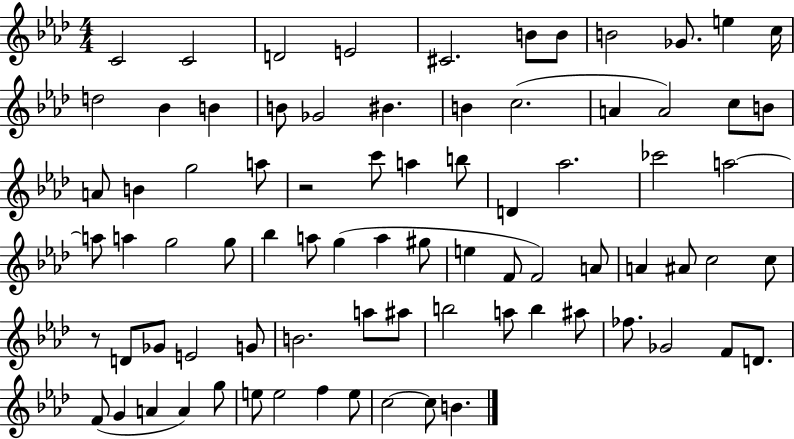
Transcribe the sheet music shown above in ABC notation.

X:1
T:
M:4/4
L:1/8
K:Ab
C4 C4 | =D4 =E4 | ^C6 =B =B | =B4 _G3/2 =e2 c/2 |
=d4 B2 =B2 | =B _G4 ^B3 | =B2 (c6 | =A2 =A4) c =B |
=A =B2 g4 =a | z4 c' =a2 =b | =D2 a6 | _c'4 =a4- |
=a =a2 g4 g | b2 =a (g2 =a2 ^g | =e2 F F4) =A | =A2 ^A c4 c |
z =D _G =E4 =G | =B6 =a ^a | =b4 =a =b2 ^a | _f3/2 _G4 =F =D3/2 |
(F G2 =A2 =A2) g | =e =e4 f2 =e | c4- c =B3 |]